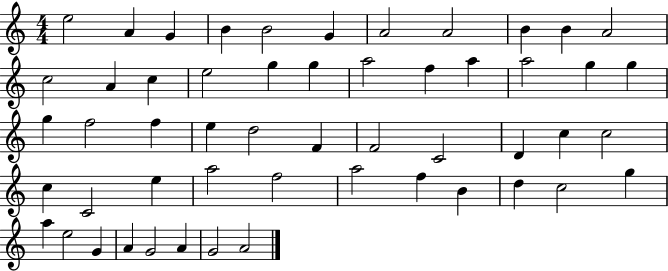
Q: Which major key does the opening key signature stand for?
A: C major